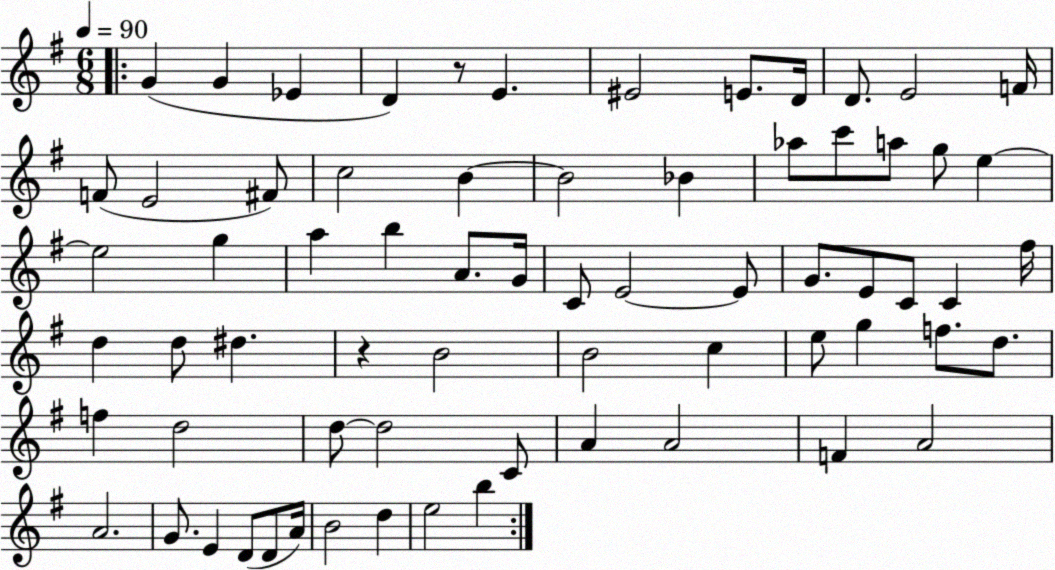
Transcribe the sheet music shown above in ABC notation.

X:1
T:
M:6/8
L:1/8
Q:1/4=90
K:G
|: (G2 G2 _E2 | D2) z E3 | ^E4 =E3/2 D/2 | D3/2 E4 =F/2 |
(=F E4 ^F) | c4 B2- | B4 _B2 | _a c' =a g e2- |
e4 g2 | a2 b2 A3/2 G/2 | C E4- E | G3/2 E C C2 f/2 |
d2 d ^d3 | z2 B4 | B4 c2 | e g2 =f3/2 d3/2 |
=f2 d4 | d- d4 C | A2 A4 | =F2 A4 |
A6 | G3/2 E2 (D D A/2) | B4 d2 | e4 b2 :|